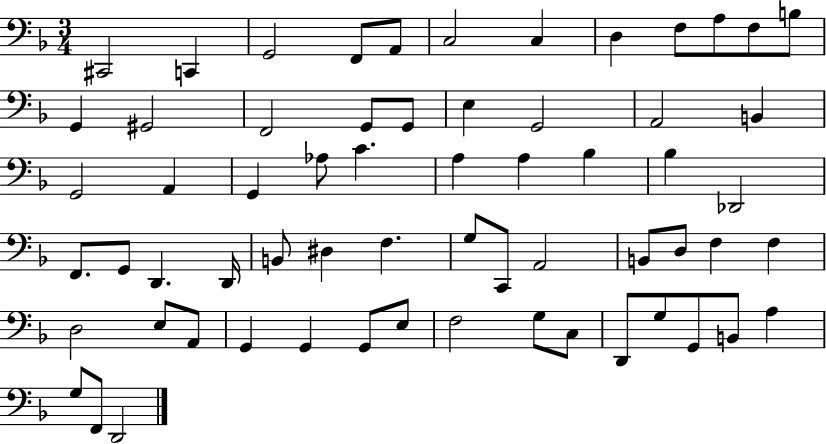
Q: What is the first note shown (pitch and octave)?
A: C#2